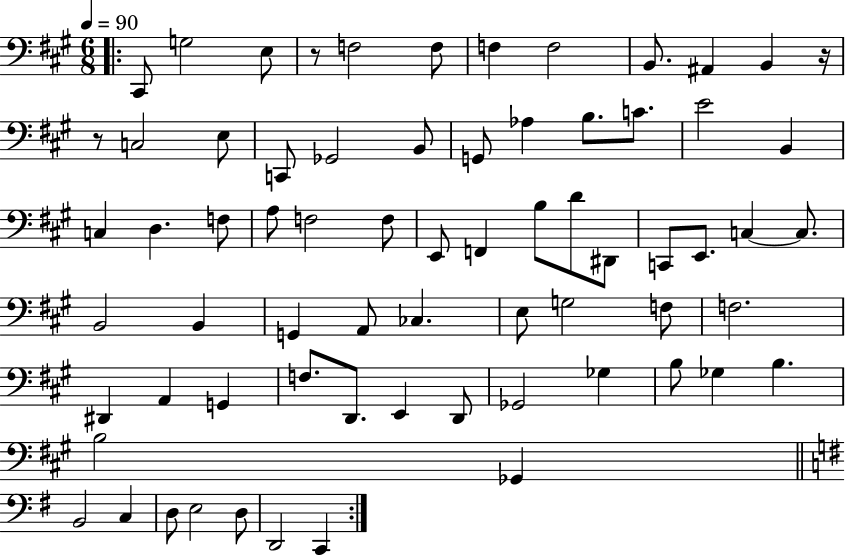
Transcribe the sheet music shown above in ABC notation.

X:1
T:
M:6/8
L:1/8
Q:1/4=90
K:A clef=bass
|: C,, =G,4 E, | z =F,4 =F, | =F,2 =F,4 | B,,3/2 ^A,,2 B,,2 z/2 |
z =C,4 E, | =C,, _G,,4 B,, | =G,, _A,2 B,3/2 =C3/2 | E4 B,,2 |
=C,2 D,3 =F, | A, =F,4 =F, | E,, =F,,2 B, D ^D,, | =C,, E,,3/2 =C,2- =C,3/2 |
B,,4 B,,2 | =G,,2 A,, _C,3 | E, =G,4 =F, | =F,6 |
^D,,2 A,,2 =G,,2 | =F,3/2 D,,3/2 E,,2 D,, | _G,,4 _G,2 | B, _G,2 B,3 |
B,4 _G,,2 ||
K:G clef=bass
B,,4 C,2 | D, E,4 D, | D,,4 C,,2 :|